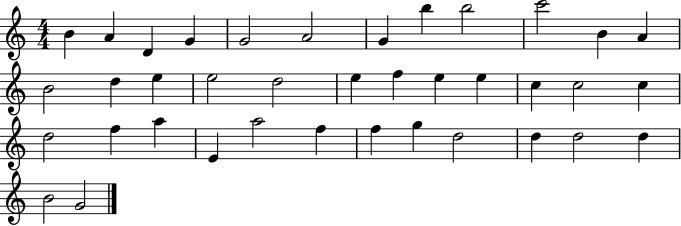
{
  \clef treble
  \numericTimeSignature
  \time 4/4
  \key c \major
  b'4 a'4 d'4 g'4 | g'2 a'2 | g'4 b''4 b''2 | c'''2 b'4 a'4 | \break b'2 d''4 e''4 | e''2 d''2 | e''4 f''4 e''4 e''4 | c''4 c''2 c''4 | \break d''2 f''4 a''4 | e'4 a''2 f''4 | f''4 g''4 d''2 | d''4 d''2 d''4 | \break b'2 g'2 | \bar "|."
}